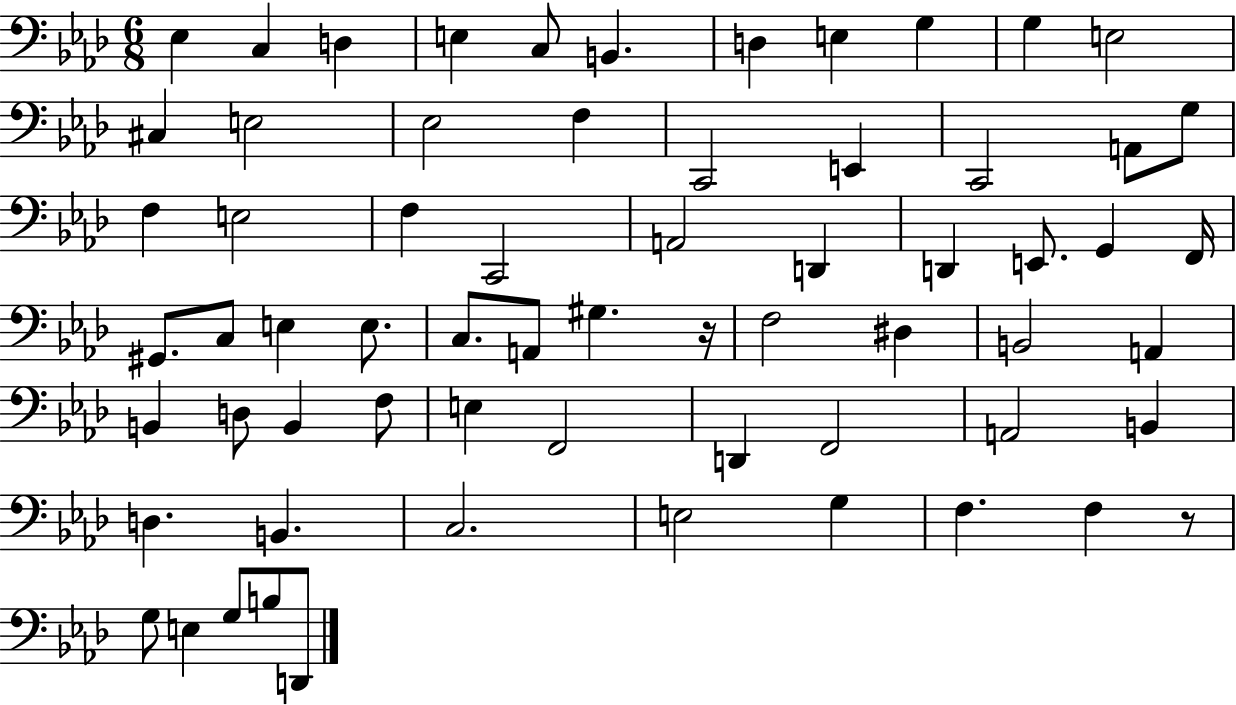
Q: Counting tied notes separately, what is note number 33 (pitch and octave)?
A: E3